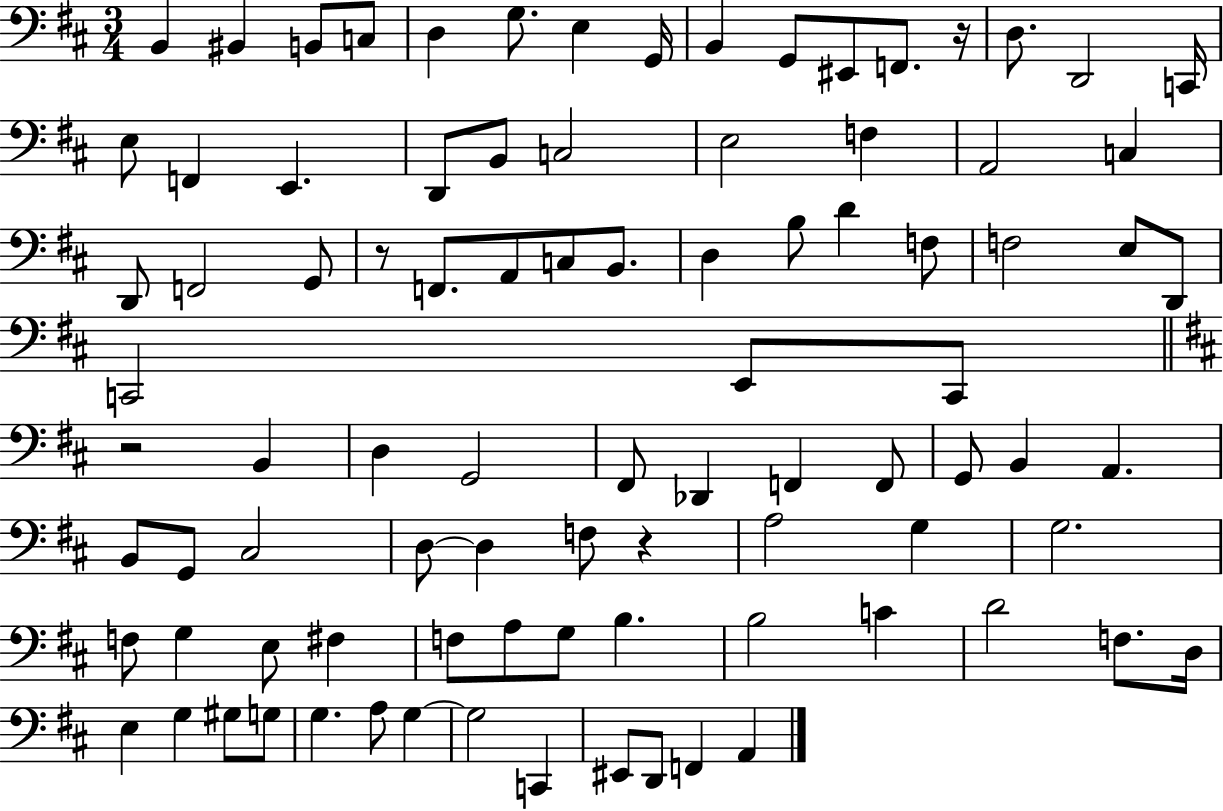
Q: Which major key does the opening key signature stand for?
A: D major